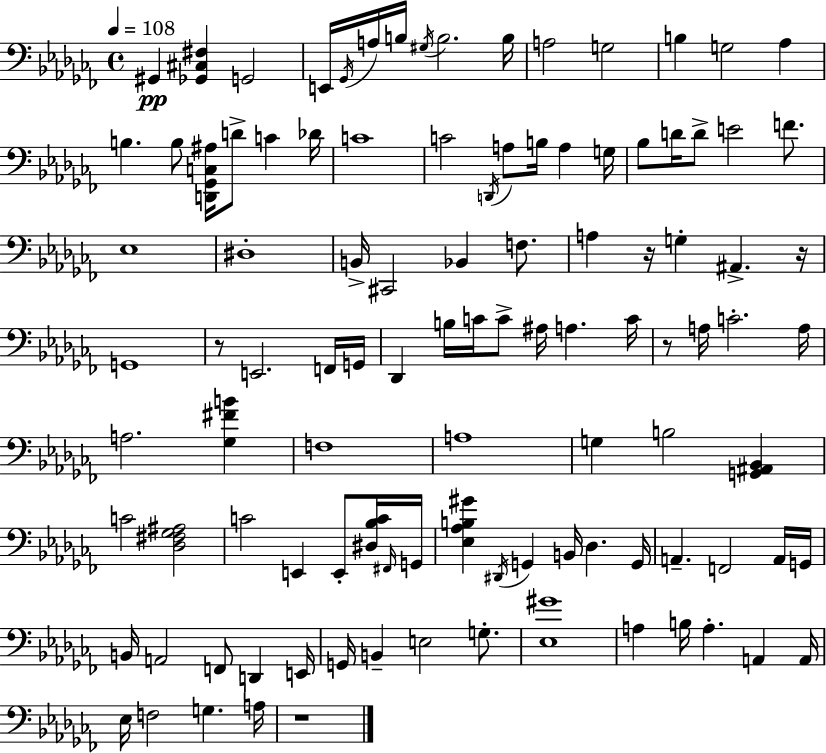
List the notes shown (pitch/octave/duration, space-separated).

G#2/q [Gb2,C#3,F#3]/q G2/h E2/s {Gb2/s} A3/s B3/s {G#3/s} B3/h. B3/s A3/h G3/h B3/q G3/h Ab3/q B3/q. B3/e [D2,Gb2,C3,A#3]/s D4/e C4/q Db4/s C4/w C4/h {D2/s} A3/e B3/s A3/q G3/s Bb3/e D4/s D4/e E4/h F4/e. Eb3/w D#3/w B2/s C#2/h Bb2/q F3/e. A3/q R/s G3/q A#2/q. R/s G2/w R/e E2/h. F2/s G2/s Db2/q B3/s C4/s C4/e A#3/s A3/q. C4/s R/e A3/s C4/h. A3/s A3/h. [Gb3,F#4,B4]/q F3/w A3/w G3/q B3/h [G2,A#2,Bb2]/q C4/h [Db3,F#3,Gb3,A#3]/h C4/h E2/q E2/e [D#3,Bb3,C4]/s {F#2/s} G2/s [Eb3,Ab3,B3,G#4]/q {D#2/s} G2/q B2/s Db3/q. G2/s A2/q. F2/h A2/s G2/s B2/s A2/h F2/e D2/q E2/s G2/s B2/q E3/h G3/e. [Eb3,G#4]/w A3/q B3/s A3/q. A2/q A2/s Eb3/s F3/h G3/q. A3/s R/w